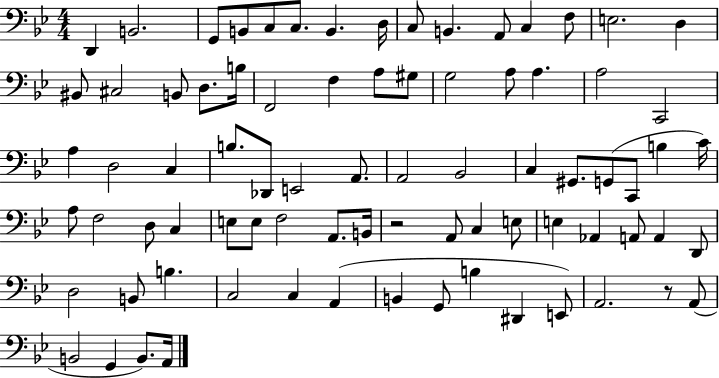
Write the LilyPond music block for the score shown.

{
  \clef bass
  \numericTimeSignature
  \time 4/4
  \key bes \major
  d,4 b,2. | g,8 b,8 c8 c8. b,4. d16 | c8 b,4. a,8 c4 f8 | e2. d4 | \break bis,8 cis2 b,8 d8. b16 | f,2 f4 a8 gis8 | g2 a8 a4. | a2 c,2 | \break a4 d2 c4 | b8. des,8 e,2 a,8. | a,2 bes,2 | c4 gis,8. g,8( c,8 b4 c'16) | \break a8 f2 d8 c4 | e8 e8 f2 a,8. b,16 | r2 a,8 c4 e8 | e4 aes,4 a,8 a,4 d,8 | \break d2 b,8 b4. | c2 c4 a,4( | b,4 g,8 b4 dis,4 e,8) | a,2. r8 a,8( | \break b,2 g,4 b,8.) a,16 | \bar "|."
}